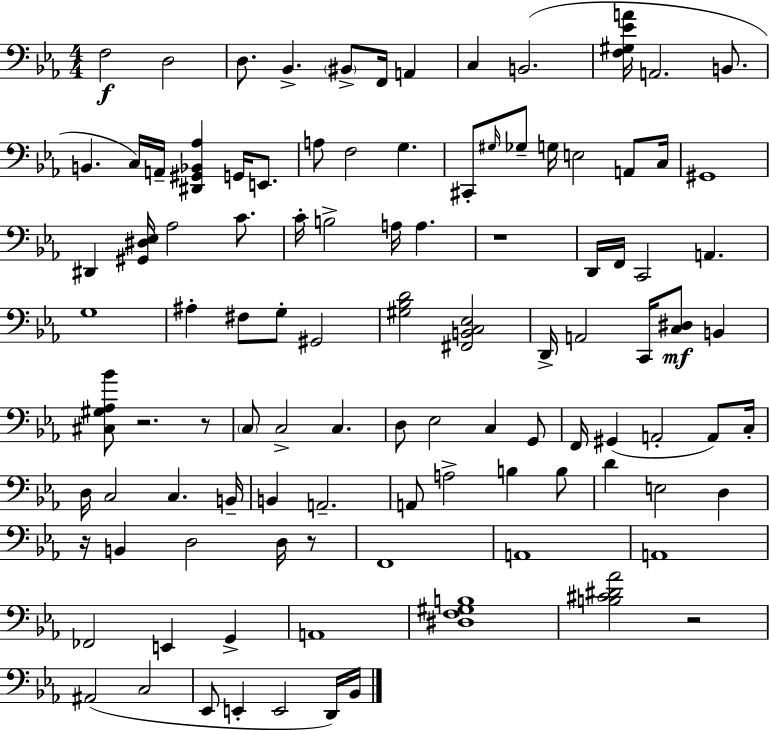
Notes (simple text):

F3/h D3/h D3/e. Bb2/q. B#2/e F2/s A2/q C3/q B2/h. [F3,G#3,Eb4,A4]/s A2/h. B2/e. B2/q. C3/s A2/s [D#2,G#2,Bb2,Ab3]/q G2/s E2/e. A3/e F3/h G3/q. C#2/e {G#3/s} Gb3/e G3/s E3/h A2/e C3/s G#2/w D#2/q [G#2,D#3,Eb3]/s Ab3/h C4/e. C4/s B3/h A3/s A3/q. R/w D2/s F2/s C2/h A2/q. G3/w A#3/q F#3/e G3/e G#2/h [G#3,Bb3,D4]/h [F#2,B2,C3,Eb3]/h D2/s A2/h C2/s [C3,D#3]/e B2/q [C#3,G#3,Ab3,Bb4]/e R/h. R/e C3/e C3/h C3/q. D3/e Eb3/h C3/q G2/e F2/s G#2/q A2/h A2/e C3/s D3/s C3/h C3/q. B2/s B2/q A2/h. A2/e A3/h B3/q B3/e D4/q E3/h D3/q R/s B2/q D3/h D3/s R/e F2/w A2/w A2/w Fb2/h E2/q G2/q A2/w [D#3,F3,G#3,B3]/w [B3,C#4,D#4,Ab4]/h R/h A#2/h C3/h Eb2/e E2/q E2/h D2/s Bb2/s